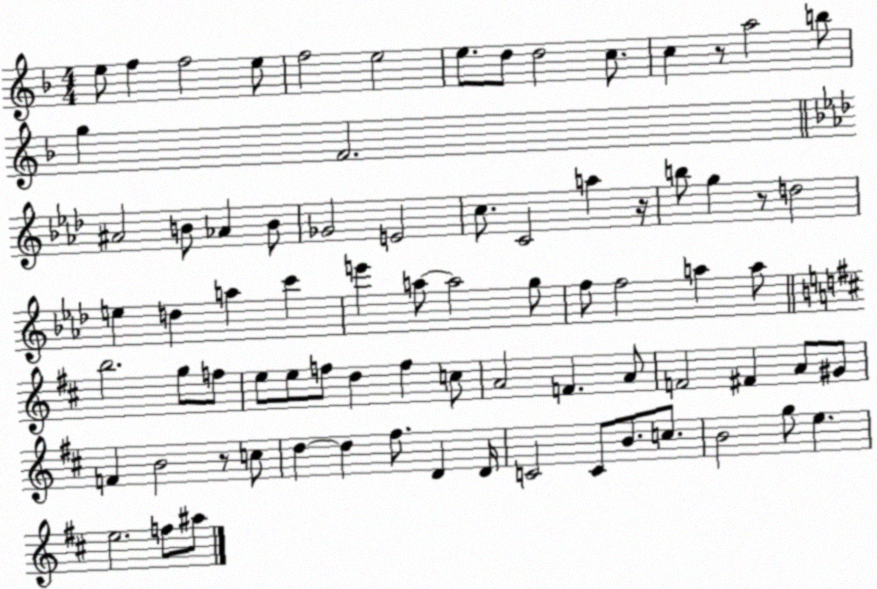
X:1
T:
M:4/4
L:1/8
K:F
e f2 f4 e | f4 e4 | e3/2 d d4 c3/2 | c2 z a4 =b |
g2 F6 ||
K:Ab
^A4 =B _A2 =B | _G4 =E4 | c3/2 C4 =a2 z/2 | =b g2 z =d4 |
=e2 =d2 =a2 c'2 | =e'2 =a- =a4 g | f f4 =a2 =a ||
K:D
b6 g =f | e e =f d2 =f2 =c | A4 =F3 A | =F4 ^F2 A ^G |
=F2 B4 z =c | d2- d2 f3/2 D2 D/2 | =C4 =C B3/2 =c3/2 | B4 g e3 |
e6 =f ^a |]